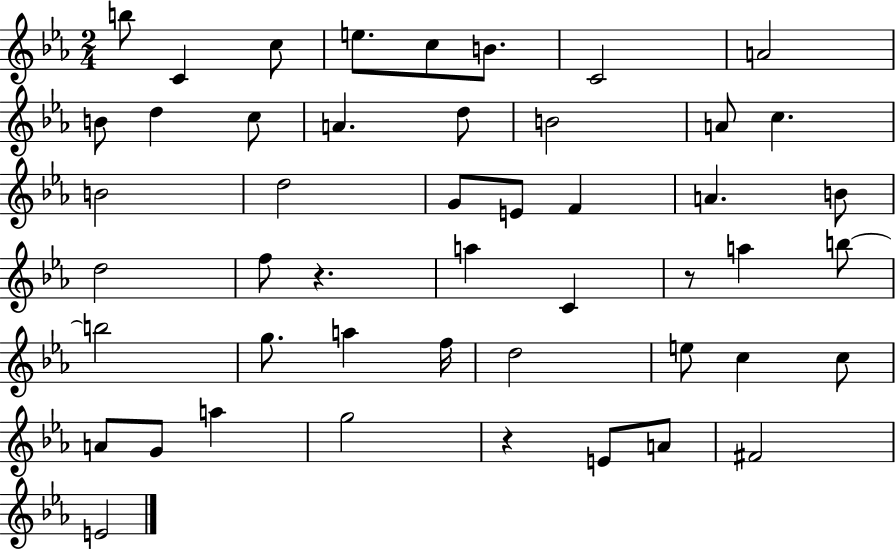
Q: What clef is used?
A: treble